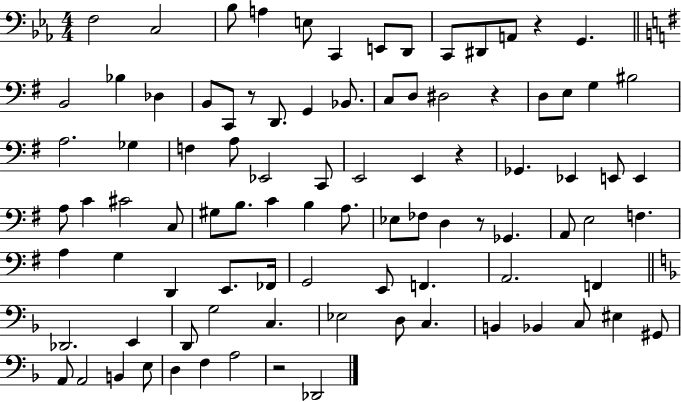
X:1
T:
M:4/4
L:1/8
K:Eb clef=bass
F,4 C,4 | B, =A,2 =E, C,,2 =E,, D,, | C,, ^D,, =A,, z2 G,,3 ||
K:G clef=bass
B,,4 _B,2 _D,2 | B,, C,, z D,,3/2 G,,2 _B,,3/2 | C, D, ^D,4 z2 | D, E, G,2 ^B,4 |
A,6 _G,2 | =F,2 A, _E,,4 C,, | E,,4 E,,2 z2 | _G,,3 _E,,2 =E,, =E,,2 |
A, C2 ^C4 =C, | ^G, B,3/2 C2 B,2 A,3/2 | _E, _F, D,2 z _G,,3 | A,, E,4 =F,3 |
A,2 G,2 D,,2 E,,3/2 _F,,/2 | G,,4 E,, =F,,3 | A,,6 =F,,2 ||
K:Dm clef=bass
_D,,6 E,,2 | D,, G,4 C,3 | _E,4 D, C,3 | =B,,2 _B,,2 C, ^E,2 ^G,, |
A,, A,,4 =B,,2 E, | D,2 F,2 A,4 | z4 _D,,4 |]